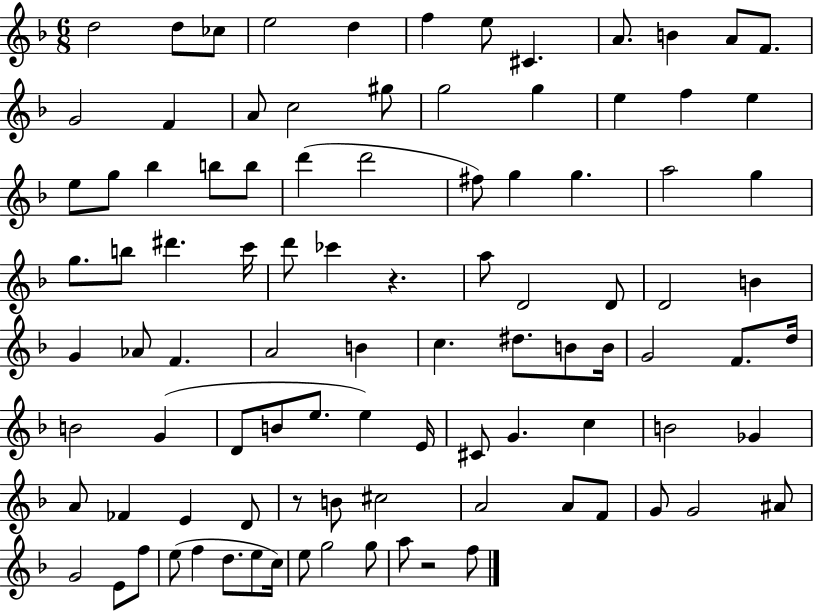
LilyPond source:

{
  \clef treble
  \numericTimeSignature
  \time 6/8
  \key f \major
  d''2 d''8 ces''8 | e''2 d''4 | f''4 e''8 cis'4. | a'8. b'4 a'8 f'8. | \break g'2 f'4 | a'8 c''2 gis''8 | g''2 g''4 | e''4 f''4 e''4 | \break e''8 g''8 bes''4 b''8 b''8 | d'''4( d'''2 | fis''8) g''4 g''4. | a''2 g''4 | \break g''8. b''8 dis'''4. c'''16 | d'''8 ces'''4 r4. | a''8 d'2 d'8 | d'2 b'4 | \break g'4 aes'8 f'4. | a'2 b'4 | c''4. dis''8. b'8 b'16 | g'2 f'8. d''16 | \break b'2 g'4( | d'8 b'8 e''8. e''4) e'16 | cis'8 g'4. c''4 | b'2 ges'4 | \break a'8 fes'4 e'4 d'8 | r8 b'8 cis''2 | a'2 a'8 f'8 | g'8 g'2 ais'8 | \break g'2 e'8 f''8 | e''8( f''4 d''8. e''8 c''16) | e''8 g''2 g''8 | a''8 r2 f''8 | \break \bar "|."
}